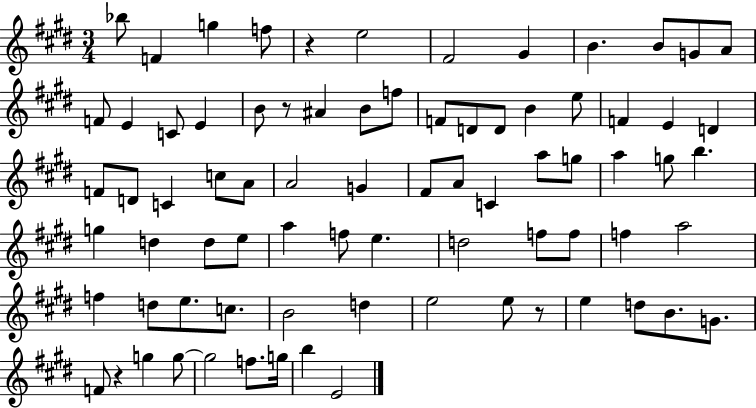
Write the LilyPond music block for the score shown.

{
  \clef treble
  \numericTimeSignature
  \time 3/4
  \key e \major
  bes''8 f'4 g''4 f''8 | r4 e''2 | fis'2 gis'4 | b'4. b'8 g'8 a'8 | \break f'8 e'4 c'8 e'4 | b'8 r8 ais'4 b'8 f''8 | f'8 d'8 d'8 b'4 e''8 | f'4 e'4 d'4 | \break f'8 d'8 c'4 c''8 a'8 | a'2 g'4 | fis'8 a'8 c'4 a''8 g''8 | a''4 g''8 b''4. | \break g''4 d''4 d''8 e''8 | a''4 f''8 e''4. | d''2 f''8 f''8 | f''4 a''2 | \break f''4 d''8 e''8. c''8. | b'2 d''4 | e''2 e''8 r8 | e''4 d''8 b'8. g'8. | \break f'8 r4 g''4 g''8~ | g''2 f''8. g''16 | b''4 e'2 | \bar "|."
}